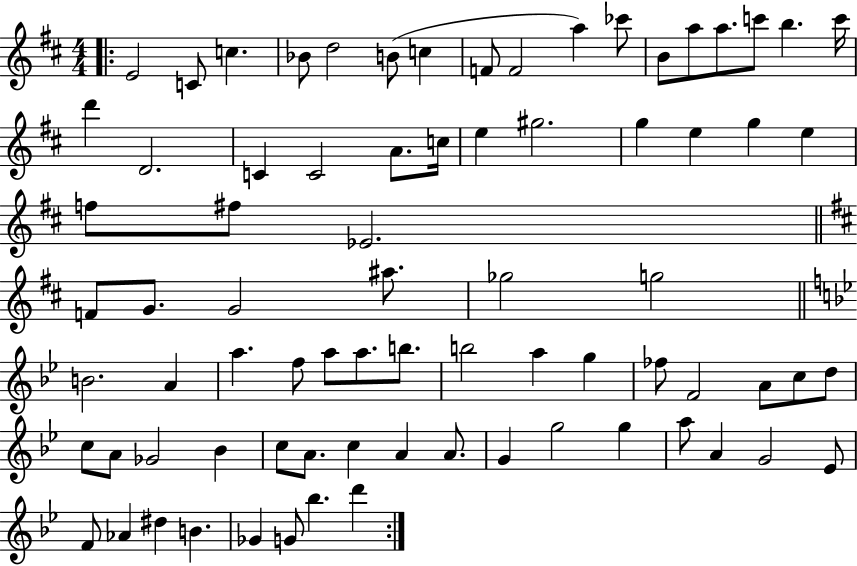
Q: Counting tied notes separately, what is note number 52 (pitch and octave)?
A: C5